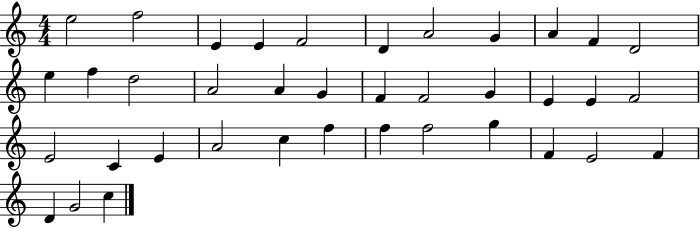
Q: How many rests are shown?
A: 0